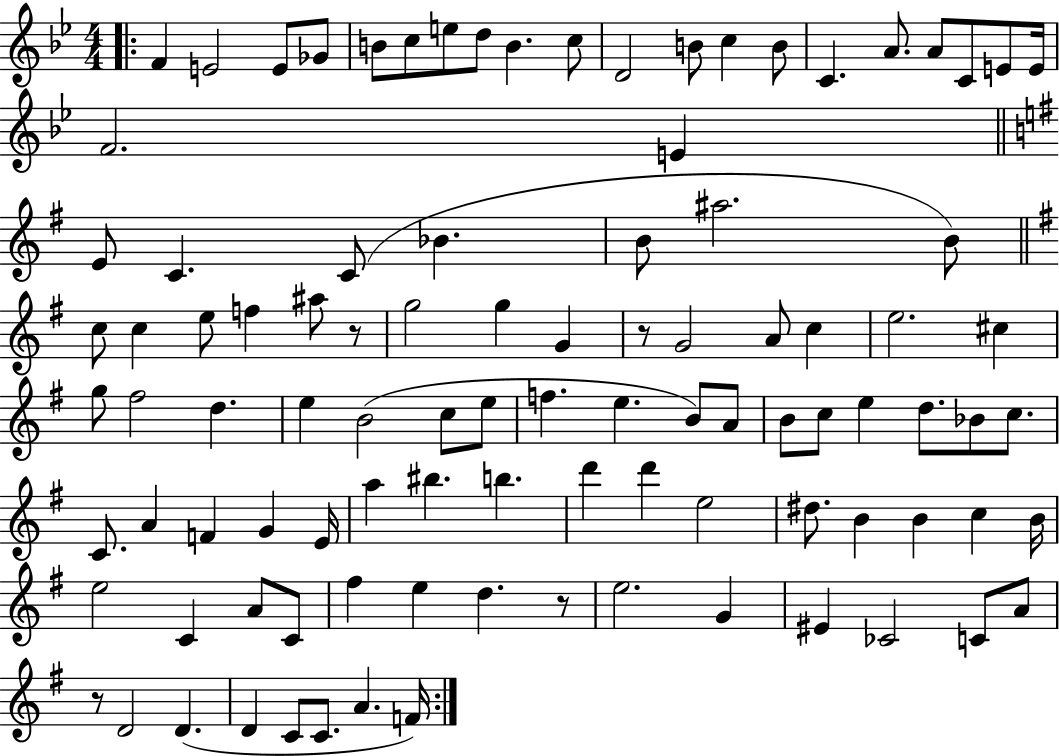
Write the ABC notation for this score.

X:1
T:
M:4/4
L:1/8
K:Bb
|: F2 =E4 =E _G | =B c =e d =B3 c | D4 =B c2 =B | C3 A3/2 A C =E =E/2 |
F6 =E2 ||
K:G
E C3 (C _B3 | B ^a6 B) ||
K:G
c c2 e =f2 ^a z | g4 g2 G2 | z G4 A c2 | e6 ^c2 |
g f4 d3 | e2 (B4 c e | =f3 e3 B) A | B c e2 d3/2 _B c3/2 |
C3/2 A2 =F2 G2 E/2 | a2 ^b3 =b3 | d'2 d'2 e4 | ^d3/2 B2 B2 c2 B/2 |
e4 C2 A C | f2 e2 d3 z | e6 G2 | ^E2 _C4 =C A |
z D4 (D3 | D2 C C3/2 A3 =F/2) :|